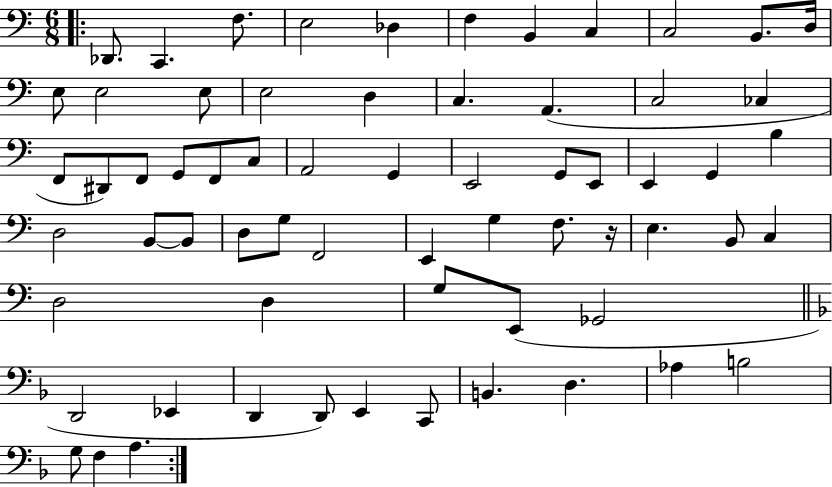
{
  \clef bass
  \numericTimeSignature
  \time 6/8
  \key c \major
  \repeat volta 2 { \bar ".|:" des,8. c,4. f8. | e2 des4 | f4 b,4 c4 | c2 b,8. d16 | \break e8 e2 e8 | e2 d4 | c4. a,4.( | c2 ces4 | \break f,8 dis,8) f,8 g,8 f,8 c8 | a,2 g,4 | e,2 g,8 e,8 | e,4 g,4 b4 | \break d2 b,8~ b,8 | d8 g8 f,2 | e,4 g4 f8. r16 | e4. b,8 c4 | \break d2 d4 | g8 e,8( ges,2 | \bar "||" \break \key d \minor d,2 ees,4 | d,4 d,8) e,4 c,8 | b,4. d4. | aes4 b2 | \break g8 f4 a4. | }
}